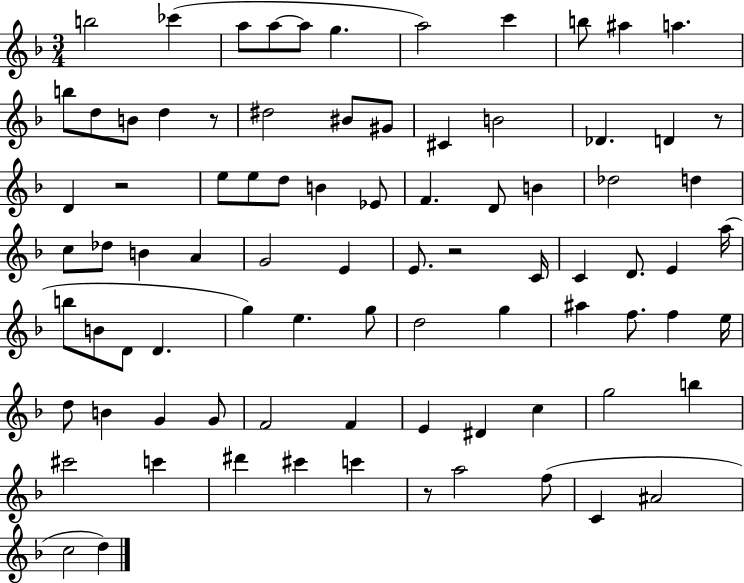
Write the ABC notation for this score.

X:1
T:
M:3/4
L:1/8
K:F
=b4 (_c'2 | a a- a g3 | a4) c'2 | =b ^a2 =a3 |
=b d =B d2 z | ^d4 ^B ^G | ^C2 =B4 | _D3 =D2 z |
D2 z4 | e e d =B2 _E | F3 D =B2 | _d4 =d2 |
c _d =B2 A2 | G4 E2 | E3/2 z4 C/2 | C2 D3/2 E2 (a/2 |
=b =B D D3 | g2) e3 g | d4 g2 | ^a2 f3/2 f2 e/2 |
d =B2 G2 G | F4 F2 | E2 ^D2 c2 | g4 =b2 |
^c'4 =c'2 | ^d'2 ^c'2 =c'2 | z a4 (f | C2 ^A4 |
c4 d2) |]